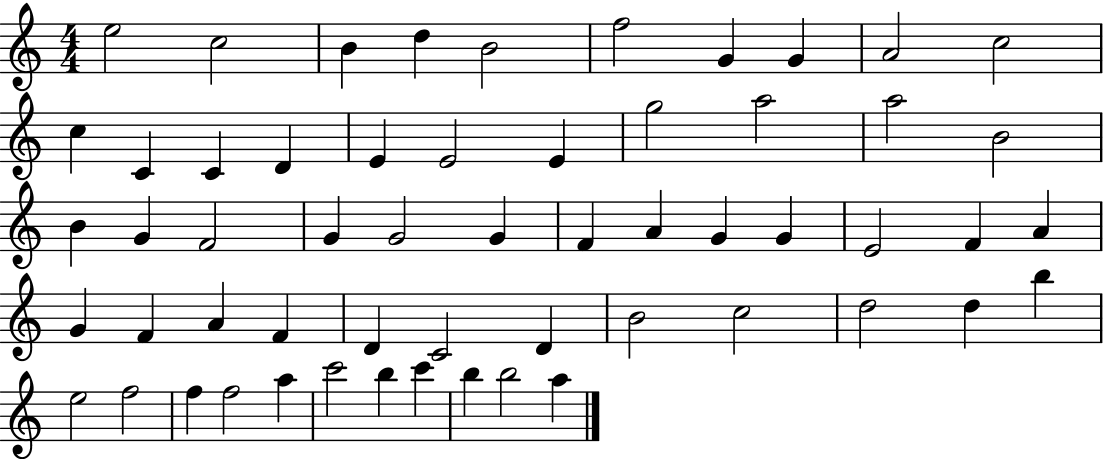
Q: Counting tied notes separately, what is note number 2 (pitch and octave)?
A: C5